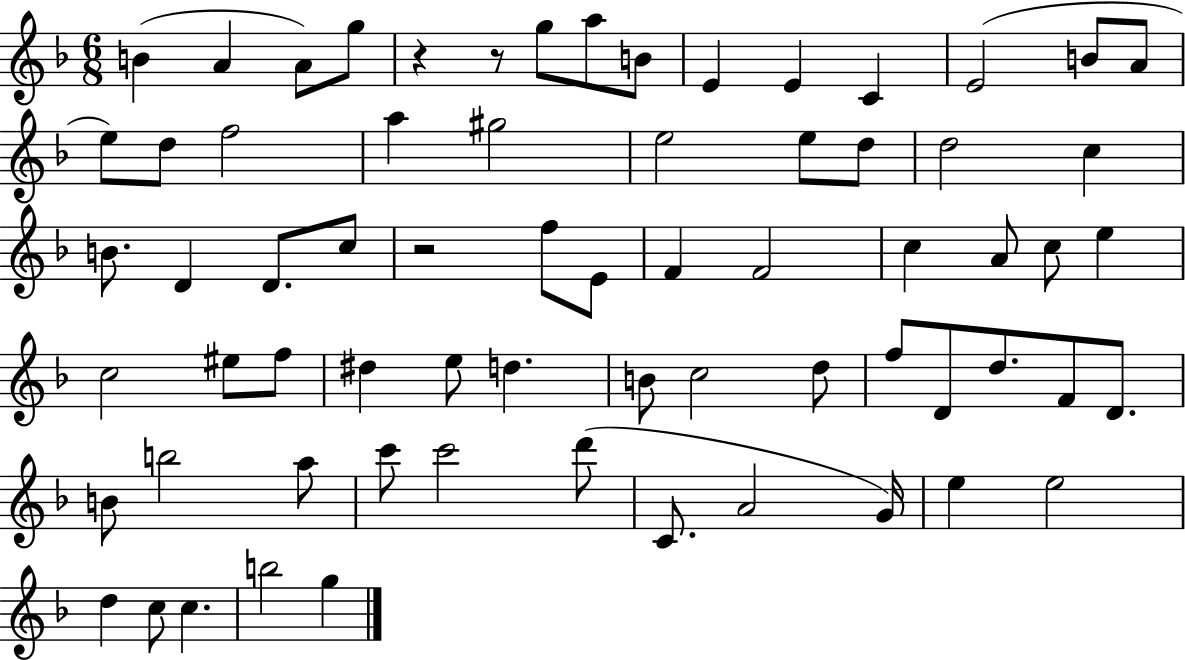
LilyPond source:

{
  \clef treble
  \numericTimeSignature
  \time 6/8
  \key f \major
  b'4( a'4 a'8) g''8 | r4 r8 g''8 a''8 b'8 | e'4 e'4 c'4 | e'2( b'8 a'8 | \break e''8) d''8 f''2 | a''4 gis''2 | e''2 e''8 d''8 | d''2 c''4 | \break b'8. d'4 d'8. c''8 | r2 f''8 e'8 | f'4 f'2 | c''4 a'8 c''8 e''4 | \break c''2 eis''8 f''8 | dis''4 e''8 d''4. | b'8 c''2 d''8 | f''8 d'8 d''8. f'8 d'8. | \break b'8 b''2 a''8 | c'''8 c'''2 d'''8( | c'8. a'2 g'16) | e''4 e''2 | \break d''4 c''8 c''4. | b''2 g''4 | \bar "|."
}